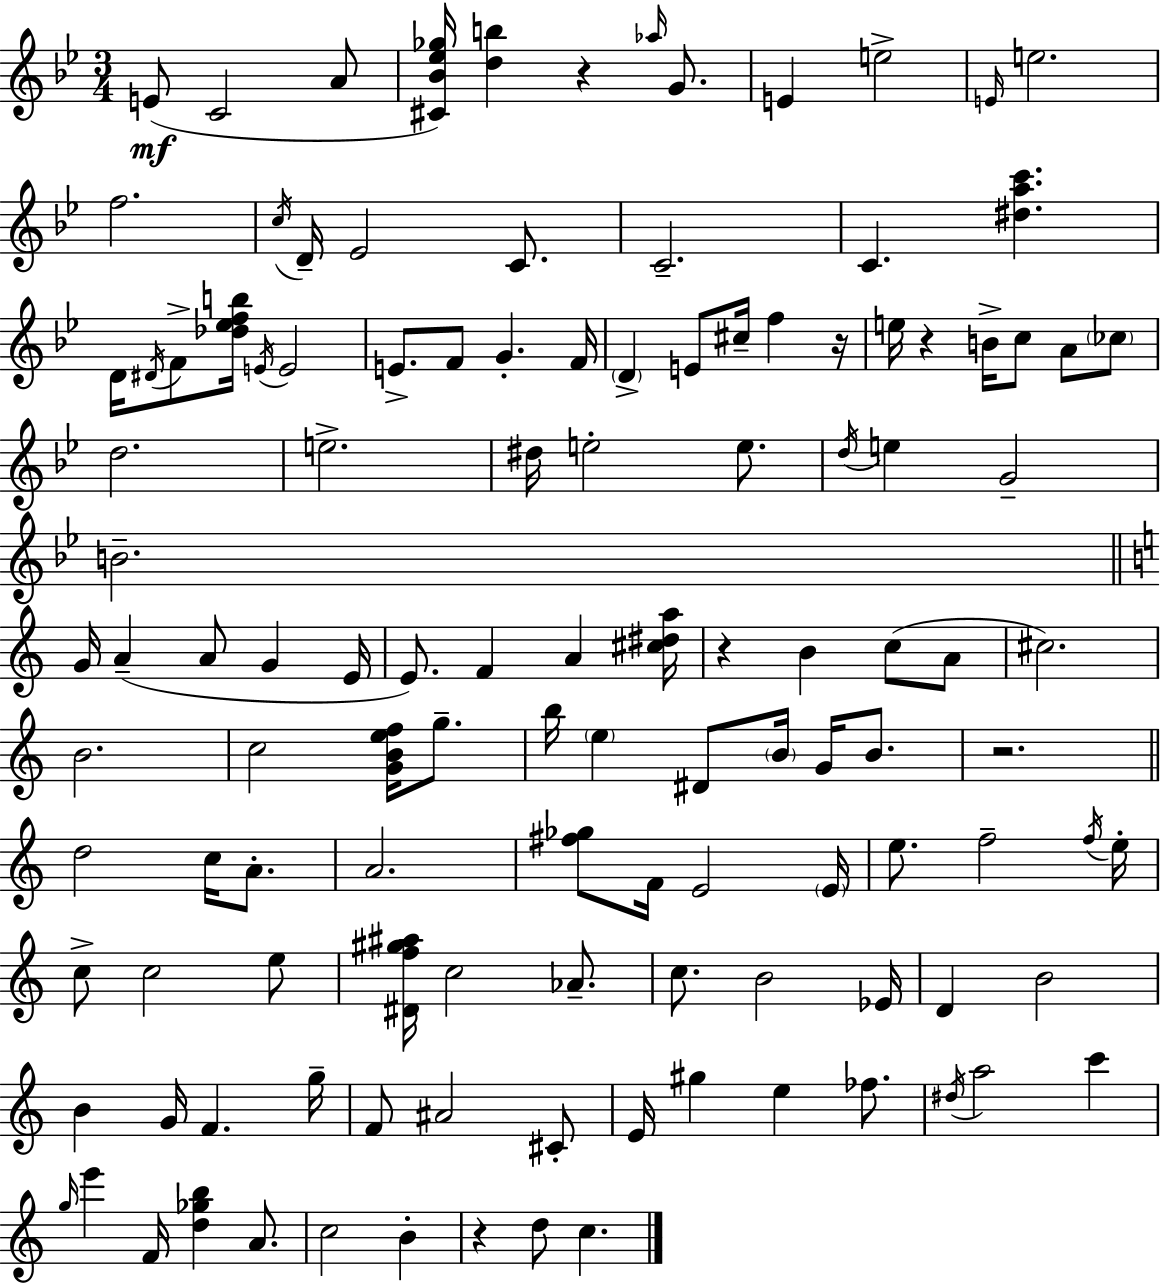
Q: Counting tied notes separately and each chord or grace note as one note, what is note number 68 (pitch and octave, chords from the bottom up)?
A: B4